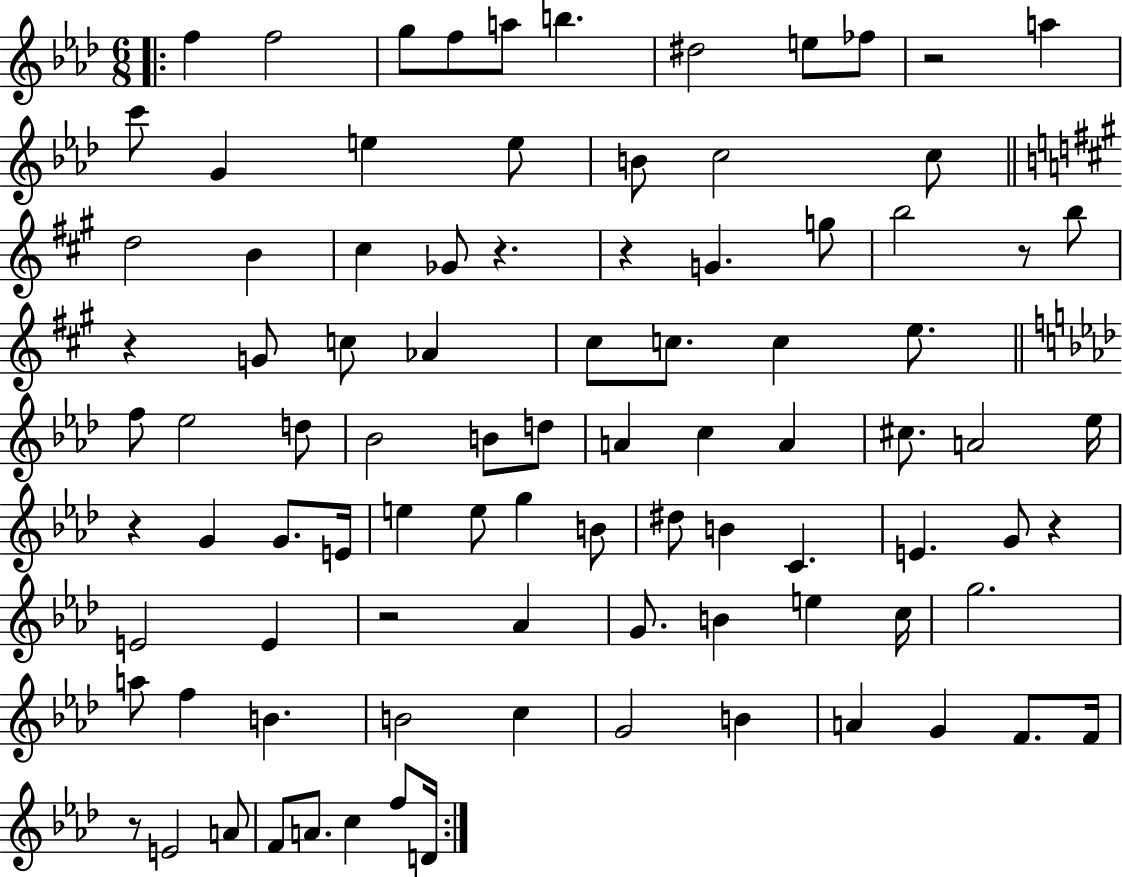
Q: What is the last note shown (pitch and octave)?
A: D4